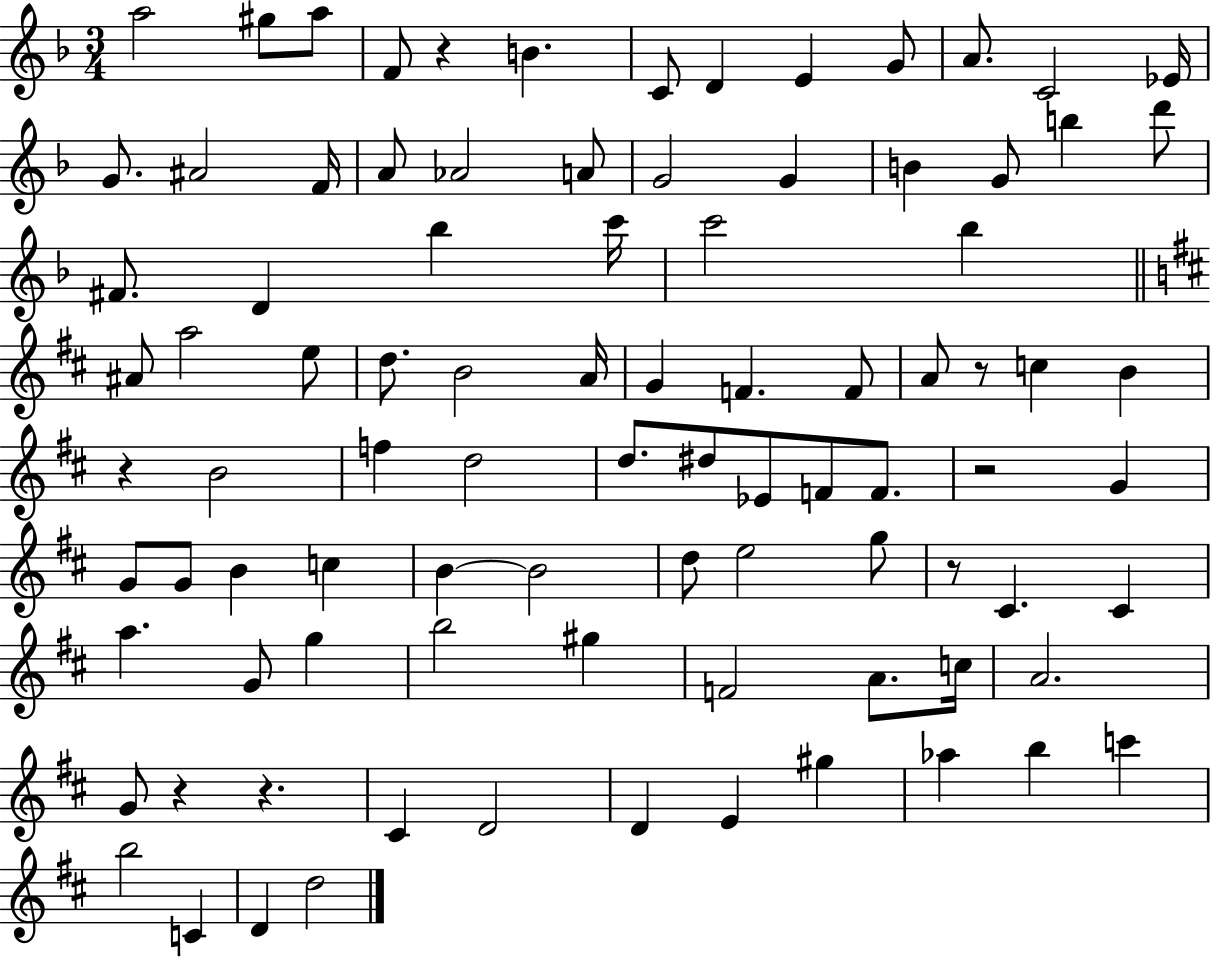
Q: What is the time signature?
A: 3/4